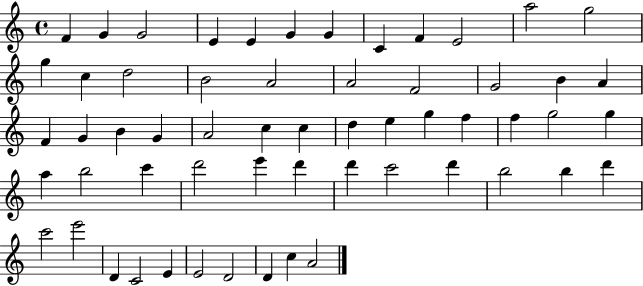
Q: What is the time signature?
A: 4/4